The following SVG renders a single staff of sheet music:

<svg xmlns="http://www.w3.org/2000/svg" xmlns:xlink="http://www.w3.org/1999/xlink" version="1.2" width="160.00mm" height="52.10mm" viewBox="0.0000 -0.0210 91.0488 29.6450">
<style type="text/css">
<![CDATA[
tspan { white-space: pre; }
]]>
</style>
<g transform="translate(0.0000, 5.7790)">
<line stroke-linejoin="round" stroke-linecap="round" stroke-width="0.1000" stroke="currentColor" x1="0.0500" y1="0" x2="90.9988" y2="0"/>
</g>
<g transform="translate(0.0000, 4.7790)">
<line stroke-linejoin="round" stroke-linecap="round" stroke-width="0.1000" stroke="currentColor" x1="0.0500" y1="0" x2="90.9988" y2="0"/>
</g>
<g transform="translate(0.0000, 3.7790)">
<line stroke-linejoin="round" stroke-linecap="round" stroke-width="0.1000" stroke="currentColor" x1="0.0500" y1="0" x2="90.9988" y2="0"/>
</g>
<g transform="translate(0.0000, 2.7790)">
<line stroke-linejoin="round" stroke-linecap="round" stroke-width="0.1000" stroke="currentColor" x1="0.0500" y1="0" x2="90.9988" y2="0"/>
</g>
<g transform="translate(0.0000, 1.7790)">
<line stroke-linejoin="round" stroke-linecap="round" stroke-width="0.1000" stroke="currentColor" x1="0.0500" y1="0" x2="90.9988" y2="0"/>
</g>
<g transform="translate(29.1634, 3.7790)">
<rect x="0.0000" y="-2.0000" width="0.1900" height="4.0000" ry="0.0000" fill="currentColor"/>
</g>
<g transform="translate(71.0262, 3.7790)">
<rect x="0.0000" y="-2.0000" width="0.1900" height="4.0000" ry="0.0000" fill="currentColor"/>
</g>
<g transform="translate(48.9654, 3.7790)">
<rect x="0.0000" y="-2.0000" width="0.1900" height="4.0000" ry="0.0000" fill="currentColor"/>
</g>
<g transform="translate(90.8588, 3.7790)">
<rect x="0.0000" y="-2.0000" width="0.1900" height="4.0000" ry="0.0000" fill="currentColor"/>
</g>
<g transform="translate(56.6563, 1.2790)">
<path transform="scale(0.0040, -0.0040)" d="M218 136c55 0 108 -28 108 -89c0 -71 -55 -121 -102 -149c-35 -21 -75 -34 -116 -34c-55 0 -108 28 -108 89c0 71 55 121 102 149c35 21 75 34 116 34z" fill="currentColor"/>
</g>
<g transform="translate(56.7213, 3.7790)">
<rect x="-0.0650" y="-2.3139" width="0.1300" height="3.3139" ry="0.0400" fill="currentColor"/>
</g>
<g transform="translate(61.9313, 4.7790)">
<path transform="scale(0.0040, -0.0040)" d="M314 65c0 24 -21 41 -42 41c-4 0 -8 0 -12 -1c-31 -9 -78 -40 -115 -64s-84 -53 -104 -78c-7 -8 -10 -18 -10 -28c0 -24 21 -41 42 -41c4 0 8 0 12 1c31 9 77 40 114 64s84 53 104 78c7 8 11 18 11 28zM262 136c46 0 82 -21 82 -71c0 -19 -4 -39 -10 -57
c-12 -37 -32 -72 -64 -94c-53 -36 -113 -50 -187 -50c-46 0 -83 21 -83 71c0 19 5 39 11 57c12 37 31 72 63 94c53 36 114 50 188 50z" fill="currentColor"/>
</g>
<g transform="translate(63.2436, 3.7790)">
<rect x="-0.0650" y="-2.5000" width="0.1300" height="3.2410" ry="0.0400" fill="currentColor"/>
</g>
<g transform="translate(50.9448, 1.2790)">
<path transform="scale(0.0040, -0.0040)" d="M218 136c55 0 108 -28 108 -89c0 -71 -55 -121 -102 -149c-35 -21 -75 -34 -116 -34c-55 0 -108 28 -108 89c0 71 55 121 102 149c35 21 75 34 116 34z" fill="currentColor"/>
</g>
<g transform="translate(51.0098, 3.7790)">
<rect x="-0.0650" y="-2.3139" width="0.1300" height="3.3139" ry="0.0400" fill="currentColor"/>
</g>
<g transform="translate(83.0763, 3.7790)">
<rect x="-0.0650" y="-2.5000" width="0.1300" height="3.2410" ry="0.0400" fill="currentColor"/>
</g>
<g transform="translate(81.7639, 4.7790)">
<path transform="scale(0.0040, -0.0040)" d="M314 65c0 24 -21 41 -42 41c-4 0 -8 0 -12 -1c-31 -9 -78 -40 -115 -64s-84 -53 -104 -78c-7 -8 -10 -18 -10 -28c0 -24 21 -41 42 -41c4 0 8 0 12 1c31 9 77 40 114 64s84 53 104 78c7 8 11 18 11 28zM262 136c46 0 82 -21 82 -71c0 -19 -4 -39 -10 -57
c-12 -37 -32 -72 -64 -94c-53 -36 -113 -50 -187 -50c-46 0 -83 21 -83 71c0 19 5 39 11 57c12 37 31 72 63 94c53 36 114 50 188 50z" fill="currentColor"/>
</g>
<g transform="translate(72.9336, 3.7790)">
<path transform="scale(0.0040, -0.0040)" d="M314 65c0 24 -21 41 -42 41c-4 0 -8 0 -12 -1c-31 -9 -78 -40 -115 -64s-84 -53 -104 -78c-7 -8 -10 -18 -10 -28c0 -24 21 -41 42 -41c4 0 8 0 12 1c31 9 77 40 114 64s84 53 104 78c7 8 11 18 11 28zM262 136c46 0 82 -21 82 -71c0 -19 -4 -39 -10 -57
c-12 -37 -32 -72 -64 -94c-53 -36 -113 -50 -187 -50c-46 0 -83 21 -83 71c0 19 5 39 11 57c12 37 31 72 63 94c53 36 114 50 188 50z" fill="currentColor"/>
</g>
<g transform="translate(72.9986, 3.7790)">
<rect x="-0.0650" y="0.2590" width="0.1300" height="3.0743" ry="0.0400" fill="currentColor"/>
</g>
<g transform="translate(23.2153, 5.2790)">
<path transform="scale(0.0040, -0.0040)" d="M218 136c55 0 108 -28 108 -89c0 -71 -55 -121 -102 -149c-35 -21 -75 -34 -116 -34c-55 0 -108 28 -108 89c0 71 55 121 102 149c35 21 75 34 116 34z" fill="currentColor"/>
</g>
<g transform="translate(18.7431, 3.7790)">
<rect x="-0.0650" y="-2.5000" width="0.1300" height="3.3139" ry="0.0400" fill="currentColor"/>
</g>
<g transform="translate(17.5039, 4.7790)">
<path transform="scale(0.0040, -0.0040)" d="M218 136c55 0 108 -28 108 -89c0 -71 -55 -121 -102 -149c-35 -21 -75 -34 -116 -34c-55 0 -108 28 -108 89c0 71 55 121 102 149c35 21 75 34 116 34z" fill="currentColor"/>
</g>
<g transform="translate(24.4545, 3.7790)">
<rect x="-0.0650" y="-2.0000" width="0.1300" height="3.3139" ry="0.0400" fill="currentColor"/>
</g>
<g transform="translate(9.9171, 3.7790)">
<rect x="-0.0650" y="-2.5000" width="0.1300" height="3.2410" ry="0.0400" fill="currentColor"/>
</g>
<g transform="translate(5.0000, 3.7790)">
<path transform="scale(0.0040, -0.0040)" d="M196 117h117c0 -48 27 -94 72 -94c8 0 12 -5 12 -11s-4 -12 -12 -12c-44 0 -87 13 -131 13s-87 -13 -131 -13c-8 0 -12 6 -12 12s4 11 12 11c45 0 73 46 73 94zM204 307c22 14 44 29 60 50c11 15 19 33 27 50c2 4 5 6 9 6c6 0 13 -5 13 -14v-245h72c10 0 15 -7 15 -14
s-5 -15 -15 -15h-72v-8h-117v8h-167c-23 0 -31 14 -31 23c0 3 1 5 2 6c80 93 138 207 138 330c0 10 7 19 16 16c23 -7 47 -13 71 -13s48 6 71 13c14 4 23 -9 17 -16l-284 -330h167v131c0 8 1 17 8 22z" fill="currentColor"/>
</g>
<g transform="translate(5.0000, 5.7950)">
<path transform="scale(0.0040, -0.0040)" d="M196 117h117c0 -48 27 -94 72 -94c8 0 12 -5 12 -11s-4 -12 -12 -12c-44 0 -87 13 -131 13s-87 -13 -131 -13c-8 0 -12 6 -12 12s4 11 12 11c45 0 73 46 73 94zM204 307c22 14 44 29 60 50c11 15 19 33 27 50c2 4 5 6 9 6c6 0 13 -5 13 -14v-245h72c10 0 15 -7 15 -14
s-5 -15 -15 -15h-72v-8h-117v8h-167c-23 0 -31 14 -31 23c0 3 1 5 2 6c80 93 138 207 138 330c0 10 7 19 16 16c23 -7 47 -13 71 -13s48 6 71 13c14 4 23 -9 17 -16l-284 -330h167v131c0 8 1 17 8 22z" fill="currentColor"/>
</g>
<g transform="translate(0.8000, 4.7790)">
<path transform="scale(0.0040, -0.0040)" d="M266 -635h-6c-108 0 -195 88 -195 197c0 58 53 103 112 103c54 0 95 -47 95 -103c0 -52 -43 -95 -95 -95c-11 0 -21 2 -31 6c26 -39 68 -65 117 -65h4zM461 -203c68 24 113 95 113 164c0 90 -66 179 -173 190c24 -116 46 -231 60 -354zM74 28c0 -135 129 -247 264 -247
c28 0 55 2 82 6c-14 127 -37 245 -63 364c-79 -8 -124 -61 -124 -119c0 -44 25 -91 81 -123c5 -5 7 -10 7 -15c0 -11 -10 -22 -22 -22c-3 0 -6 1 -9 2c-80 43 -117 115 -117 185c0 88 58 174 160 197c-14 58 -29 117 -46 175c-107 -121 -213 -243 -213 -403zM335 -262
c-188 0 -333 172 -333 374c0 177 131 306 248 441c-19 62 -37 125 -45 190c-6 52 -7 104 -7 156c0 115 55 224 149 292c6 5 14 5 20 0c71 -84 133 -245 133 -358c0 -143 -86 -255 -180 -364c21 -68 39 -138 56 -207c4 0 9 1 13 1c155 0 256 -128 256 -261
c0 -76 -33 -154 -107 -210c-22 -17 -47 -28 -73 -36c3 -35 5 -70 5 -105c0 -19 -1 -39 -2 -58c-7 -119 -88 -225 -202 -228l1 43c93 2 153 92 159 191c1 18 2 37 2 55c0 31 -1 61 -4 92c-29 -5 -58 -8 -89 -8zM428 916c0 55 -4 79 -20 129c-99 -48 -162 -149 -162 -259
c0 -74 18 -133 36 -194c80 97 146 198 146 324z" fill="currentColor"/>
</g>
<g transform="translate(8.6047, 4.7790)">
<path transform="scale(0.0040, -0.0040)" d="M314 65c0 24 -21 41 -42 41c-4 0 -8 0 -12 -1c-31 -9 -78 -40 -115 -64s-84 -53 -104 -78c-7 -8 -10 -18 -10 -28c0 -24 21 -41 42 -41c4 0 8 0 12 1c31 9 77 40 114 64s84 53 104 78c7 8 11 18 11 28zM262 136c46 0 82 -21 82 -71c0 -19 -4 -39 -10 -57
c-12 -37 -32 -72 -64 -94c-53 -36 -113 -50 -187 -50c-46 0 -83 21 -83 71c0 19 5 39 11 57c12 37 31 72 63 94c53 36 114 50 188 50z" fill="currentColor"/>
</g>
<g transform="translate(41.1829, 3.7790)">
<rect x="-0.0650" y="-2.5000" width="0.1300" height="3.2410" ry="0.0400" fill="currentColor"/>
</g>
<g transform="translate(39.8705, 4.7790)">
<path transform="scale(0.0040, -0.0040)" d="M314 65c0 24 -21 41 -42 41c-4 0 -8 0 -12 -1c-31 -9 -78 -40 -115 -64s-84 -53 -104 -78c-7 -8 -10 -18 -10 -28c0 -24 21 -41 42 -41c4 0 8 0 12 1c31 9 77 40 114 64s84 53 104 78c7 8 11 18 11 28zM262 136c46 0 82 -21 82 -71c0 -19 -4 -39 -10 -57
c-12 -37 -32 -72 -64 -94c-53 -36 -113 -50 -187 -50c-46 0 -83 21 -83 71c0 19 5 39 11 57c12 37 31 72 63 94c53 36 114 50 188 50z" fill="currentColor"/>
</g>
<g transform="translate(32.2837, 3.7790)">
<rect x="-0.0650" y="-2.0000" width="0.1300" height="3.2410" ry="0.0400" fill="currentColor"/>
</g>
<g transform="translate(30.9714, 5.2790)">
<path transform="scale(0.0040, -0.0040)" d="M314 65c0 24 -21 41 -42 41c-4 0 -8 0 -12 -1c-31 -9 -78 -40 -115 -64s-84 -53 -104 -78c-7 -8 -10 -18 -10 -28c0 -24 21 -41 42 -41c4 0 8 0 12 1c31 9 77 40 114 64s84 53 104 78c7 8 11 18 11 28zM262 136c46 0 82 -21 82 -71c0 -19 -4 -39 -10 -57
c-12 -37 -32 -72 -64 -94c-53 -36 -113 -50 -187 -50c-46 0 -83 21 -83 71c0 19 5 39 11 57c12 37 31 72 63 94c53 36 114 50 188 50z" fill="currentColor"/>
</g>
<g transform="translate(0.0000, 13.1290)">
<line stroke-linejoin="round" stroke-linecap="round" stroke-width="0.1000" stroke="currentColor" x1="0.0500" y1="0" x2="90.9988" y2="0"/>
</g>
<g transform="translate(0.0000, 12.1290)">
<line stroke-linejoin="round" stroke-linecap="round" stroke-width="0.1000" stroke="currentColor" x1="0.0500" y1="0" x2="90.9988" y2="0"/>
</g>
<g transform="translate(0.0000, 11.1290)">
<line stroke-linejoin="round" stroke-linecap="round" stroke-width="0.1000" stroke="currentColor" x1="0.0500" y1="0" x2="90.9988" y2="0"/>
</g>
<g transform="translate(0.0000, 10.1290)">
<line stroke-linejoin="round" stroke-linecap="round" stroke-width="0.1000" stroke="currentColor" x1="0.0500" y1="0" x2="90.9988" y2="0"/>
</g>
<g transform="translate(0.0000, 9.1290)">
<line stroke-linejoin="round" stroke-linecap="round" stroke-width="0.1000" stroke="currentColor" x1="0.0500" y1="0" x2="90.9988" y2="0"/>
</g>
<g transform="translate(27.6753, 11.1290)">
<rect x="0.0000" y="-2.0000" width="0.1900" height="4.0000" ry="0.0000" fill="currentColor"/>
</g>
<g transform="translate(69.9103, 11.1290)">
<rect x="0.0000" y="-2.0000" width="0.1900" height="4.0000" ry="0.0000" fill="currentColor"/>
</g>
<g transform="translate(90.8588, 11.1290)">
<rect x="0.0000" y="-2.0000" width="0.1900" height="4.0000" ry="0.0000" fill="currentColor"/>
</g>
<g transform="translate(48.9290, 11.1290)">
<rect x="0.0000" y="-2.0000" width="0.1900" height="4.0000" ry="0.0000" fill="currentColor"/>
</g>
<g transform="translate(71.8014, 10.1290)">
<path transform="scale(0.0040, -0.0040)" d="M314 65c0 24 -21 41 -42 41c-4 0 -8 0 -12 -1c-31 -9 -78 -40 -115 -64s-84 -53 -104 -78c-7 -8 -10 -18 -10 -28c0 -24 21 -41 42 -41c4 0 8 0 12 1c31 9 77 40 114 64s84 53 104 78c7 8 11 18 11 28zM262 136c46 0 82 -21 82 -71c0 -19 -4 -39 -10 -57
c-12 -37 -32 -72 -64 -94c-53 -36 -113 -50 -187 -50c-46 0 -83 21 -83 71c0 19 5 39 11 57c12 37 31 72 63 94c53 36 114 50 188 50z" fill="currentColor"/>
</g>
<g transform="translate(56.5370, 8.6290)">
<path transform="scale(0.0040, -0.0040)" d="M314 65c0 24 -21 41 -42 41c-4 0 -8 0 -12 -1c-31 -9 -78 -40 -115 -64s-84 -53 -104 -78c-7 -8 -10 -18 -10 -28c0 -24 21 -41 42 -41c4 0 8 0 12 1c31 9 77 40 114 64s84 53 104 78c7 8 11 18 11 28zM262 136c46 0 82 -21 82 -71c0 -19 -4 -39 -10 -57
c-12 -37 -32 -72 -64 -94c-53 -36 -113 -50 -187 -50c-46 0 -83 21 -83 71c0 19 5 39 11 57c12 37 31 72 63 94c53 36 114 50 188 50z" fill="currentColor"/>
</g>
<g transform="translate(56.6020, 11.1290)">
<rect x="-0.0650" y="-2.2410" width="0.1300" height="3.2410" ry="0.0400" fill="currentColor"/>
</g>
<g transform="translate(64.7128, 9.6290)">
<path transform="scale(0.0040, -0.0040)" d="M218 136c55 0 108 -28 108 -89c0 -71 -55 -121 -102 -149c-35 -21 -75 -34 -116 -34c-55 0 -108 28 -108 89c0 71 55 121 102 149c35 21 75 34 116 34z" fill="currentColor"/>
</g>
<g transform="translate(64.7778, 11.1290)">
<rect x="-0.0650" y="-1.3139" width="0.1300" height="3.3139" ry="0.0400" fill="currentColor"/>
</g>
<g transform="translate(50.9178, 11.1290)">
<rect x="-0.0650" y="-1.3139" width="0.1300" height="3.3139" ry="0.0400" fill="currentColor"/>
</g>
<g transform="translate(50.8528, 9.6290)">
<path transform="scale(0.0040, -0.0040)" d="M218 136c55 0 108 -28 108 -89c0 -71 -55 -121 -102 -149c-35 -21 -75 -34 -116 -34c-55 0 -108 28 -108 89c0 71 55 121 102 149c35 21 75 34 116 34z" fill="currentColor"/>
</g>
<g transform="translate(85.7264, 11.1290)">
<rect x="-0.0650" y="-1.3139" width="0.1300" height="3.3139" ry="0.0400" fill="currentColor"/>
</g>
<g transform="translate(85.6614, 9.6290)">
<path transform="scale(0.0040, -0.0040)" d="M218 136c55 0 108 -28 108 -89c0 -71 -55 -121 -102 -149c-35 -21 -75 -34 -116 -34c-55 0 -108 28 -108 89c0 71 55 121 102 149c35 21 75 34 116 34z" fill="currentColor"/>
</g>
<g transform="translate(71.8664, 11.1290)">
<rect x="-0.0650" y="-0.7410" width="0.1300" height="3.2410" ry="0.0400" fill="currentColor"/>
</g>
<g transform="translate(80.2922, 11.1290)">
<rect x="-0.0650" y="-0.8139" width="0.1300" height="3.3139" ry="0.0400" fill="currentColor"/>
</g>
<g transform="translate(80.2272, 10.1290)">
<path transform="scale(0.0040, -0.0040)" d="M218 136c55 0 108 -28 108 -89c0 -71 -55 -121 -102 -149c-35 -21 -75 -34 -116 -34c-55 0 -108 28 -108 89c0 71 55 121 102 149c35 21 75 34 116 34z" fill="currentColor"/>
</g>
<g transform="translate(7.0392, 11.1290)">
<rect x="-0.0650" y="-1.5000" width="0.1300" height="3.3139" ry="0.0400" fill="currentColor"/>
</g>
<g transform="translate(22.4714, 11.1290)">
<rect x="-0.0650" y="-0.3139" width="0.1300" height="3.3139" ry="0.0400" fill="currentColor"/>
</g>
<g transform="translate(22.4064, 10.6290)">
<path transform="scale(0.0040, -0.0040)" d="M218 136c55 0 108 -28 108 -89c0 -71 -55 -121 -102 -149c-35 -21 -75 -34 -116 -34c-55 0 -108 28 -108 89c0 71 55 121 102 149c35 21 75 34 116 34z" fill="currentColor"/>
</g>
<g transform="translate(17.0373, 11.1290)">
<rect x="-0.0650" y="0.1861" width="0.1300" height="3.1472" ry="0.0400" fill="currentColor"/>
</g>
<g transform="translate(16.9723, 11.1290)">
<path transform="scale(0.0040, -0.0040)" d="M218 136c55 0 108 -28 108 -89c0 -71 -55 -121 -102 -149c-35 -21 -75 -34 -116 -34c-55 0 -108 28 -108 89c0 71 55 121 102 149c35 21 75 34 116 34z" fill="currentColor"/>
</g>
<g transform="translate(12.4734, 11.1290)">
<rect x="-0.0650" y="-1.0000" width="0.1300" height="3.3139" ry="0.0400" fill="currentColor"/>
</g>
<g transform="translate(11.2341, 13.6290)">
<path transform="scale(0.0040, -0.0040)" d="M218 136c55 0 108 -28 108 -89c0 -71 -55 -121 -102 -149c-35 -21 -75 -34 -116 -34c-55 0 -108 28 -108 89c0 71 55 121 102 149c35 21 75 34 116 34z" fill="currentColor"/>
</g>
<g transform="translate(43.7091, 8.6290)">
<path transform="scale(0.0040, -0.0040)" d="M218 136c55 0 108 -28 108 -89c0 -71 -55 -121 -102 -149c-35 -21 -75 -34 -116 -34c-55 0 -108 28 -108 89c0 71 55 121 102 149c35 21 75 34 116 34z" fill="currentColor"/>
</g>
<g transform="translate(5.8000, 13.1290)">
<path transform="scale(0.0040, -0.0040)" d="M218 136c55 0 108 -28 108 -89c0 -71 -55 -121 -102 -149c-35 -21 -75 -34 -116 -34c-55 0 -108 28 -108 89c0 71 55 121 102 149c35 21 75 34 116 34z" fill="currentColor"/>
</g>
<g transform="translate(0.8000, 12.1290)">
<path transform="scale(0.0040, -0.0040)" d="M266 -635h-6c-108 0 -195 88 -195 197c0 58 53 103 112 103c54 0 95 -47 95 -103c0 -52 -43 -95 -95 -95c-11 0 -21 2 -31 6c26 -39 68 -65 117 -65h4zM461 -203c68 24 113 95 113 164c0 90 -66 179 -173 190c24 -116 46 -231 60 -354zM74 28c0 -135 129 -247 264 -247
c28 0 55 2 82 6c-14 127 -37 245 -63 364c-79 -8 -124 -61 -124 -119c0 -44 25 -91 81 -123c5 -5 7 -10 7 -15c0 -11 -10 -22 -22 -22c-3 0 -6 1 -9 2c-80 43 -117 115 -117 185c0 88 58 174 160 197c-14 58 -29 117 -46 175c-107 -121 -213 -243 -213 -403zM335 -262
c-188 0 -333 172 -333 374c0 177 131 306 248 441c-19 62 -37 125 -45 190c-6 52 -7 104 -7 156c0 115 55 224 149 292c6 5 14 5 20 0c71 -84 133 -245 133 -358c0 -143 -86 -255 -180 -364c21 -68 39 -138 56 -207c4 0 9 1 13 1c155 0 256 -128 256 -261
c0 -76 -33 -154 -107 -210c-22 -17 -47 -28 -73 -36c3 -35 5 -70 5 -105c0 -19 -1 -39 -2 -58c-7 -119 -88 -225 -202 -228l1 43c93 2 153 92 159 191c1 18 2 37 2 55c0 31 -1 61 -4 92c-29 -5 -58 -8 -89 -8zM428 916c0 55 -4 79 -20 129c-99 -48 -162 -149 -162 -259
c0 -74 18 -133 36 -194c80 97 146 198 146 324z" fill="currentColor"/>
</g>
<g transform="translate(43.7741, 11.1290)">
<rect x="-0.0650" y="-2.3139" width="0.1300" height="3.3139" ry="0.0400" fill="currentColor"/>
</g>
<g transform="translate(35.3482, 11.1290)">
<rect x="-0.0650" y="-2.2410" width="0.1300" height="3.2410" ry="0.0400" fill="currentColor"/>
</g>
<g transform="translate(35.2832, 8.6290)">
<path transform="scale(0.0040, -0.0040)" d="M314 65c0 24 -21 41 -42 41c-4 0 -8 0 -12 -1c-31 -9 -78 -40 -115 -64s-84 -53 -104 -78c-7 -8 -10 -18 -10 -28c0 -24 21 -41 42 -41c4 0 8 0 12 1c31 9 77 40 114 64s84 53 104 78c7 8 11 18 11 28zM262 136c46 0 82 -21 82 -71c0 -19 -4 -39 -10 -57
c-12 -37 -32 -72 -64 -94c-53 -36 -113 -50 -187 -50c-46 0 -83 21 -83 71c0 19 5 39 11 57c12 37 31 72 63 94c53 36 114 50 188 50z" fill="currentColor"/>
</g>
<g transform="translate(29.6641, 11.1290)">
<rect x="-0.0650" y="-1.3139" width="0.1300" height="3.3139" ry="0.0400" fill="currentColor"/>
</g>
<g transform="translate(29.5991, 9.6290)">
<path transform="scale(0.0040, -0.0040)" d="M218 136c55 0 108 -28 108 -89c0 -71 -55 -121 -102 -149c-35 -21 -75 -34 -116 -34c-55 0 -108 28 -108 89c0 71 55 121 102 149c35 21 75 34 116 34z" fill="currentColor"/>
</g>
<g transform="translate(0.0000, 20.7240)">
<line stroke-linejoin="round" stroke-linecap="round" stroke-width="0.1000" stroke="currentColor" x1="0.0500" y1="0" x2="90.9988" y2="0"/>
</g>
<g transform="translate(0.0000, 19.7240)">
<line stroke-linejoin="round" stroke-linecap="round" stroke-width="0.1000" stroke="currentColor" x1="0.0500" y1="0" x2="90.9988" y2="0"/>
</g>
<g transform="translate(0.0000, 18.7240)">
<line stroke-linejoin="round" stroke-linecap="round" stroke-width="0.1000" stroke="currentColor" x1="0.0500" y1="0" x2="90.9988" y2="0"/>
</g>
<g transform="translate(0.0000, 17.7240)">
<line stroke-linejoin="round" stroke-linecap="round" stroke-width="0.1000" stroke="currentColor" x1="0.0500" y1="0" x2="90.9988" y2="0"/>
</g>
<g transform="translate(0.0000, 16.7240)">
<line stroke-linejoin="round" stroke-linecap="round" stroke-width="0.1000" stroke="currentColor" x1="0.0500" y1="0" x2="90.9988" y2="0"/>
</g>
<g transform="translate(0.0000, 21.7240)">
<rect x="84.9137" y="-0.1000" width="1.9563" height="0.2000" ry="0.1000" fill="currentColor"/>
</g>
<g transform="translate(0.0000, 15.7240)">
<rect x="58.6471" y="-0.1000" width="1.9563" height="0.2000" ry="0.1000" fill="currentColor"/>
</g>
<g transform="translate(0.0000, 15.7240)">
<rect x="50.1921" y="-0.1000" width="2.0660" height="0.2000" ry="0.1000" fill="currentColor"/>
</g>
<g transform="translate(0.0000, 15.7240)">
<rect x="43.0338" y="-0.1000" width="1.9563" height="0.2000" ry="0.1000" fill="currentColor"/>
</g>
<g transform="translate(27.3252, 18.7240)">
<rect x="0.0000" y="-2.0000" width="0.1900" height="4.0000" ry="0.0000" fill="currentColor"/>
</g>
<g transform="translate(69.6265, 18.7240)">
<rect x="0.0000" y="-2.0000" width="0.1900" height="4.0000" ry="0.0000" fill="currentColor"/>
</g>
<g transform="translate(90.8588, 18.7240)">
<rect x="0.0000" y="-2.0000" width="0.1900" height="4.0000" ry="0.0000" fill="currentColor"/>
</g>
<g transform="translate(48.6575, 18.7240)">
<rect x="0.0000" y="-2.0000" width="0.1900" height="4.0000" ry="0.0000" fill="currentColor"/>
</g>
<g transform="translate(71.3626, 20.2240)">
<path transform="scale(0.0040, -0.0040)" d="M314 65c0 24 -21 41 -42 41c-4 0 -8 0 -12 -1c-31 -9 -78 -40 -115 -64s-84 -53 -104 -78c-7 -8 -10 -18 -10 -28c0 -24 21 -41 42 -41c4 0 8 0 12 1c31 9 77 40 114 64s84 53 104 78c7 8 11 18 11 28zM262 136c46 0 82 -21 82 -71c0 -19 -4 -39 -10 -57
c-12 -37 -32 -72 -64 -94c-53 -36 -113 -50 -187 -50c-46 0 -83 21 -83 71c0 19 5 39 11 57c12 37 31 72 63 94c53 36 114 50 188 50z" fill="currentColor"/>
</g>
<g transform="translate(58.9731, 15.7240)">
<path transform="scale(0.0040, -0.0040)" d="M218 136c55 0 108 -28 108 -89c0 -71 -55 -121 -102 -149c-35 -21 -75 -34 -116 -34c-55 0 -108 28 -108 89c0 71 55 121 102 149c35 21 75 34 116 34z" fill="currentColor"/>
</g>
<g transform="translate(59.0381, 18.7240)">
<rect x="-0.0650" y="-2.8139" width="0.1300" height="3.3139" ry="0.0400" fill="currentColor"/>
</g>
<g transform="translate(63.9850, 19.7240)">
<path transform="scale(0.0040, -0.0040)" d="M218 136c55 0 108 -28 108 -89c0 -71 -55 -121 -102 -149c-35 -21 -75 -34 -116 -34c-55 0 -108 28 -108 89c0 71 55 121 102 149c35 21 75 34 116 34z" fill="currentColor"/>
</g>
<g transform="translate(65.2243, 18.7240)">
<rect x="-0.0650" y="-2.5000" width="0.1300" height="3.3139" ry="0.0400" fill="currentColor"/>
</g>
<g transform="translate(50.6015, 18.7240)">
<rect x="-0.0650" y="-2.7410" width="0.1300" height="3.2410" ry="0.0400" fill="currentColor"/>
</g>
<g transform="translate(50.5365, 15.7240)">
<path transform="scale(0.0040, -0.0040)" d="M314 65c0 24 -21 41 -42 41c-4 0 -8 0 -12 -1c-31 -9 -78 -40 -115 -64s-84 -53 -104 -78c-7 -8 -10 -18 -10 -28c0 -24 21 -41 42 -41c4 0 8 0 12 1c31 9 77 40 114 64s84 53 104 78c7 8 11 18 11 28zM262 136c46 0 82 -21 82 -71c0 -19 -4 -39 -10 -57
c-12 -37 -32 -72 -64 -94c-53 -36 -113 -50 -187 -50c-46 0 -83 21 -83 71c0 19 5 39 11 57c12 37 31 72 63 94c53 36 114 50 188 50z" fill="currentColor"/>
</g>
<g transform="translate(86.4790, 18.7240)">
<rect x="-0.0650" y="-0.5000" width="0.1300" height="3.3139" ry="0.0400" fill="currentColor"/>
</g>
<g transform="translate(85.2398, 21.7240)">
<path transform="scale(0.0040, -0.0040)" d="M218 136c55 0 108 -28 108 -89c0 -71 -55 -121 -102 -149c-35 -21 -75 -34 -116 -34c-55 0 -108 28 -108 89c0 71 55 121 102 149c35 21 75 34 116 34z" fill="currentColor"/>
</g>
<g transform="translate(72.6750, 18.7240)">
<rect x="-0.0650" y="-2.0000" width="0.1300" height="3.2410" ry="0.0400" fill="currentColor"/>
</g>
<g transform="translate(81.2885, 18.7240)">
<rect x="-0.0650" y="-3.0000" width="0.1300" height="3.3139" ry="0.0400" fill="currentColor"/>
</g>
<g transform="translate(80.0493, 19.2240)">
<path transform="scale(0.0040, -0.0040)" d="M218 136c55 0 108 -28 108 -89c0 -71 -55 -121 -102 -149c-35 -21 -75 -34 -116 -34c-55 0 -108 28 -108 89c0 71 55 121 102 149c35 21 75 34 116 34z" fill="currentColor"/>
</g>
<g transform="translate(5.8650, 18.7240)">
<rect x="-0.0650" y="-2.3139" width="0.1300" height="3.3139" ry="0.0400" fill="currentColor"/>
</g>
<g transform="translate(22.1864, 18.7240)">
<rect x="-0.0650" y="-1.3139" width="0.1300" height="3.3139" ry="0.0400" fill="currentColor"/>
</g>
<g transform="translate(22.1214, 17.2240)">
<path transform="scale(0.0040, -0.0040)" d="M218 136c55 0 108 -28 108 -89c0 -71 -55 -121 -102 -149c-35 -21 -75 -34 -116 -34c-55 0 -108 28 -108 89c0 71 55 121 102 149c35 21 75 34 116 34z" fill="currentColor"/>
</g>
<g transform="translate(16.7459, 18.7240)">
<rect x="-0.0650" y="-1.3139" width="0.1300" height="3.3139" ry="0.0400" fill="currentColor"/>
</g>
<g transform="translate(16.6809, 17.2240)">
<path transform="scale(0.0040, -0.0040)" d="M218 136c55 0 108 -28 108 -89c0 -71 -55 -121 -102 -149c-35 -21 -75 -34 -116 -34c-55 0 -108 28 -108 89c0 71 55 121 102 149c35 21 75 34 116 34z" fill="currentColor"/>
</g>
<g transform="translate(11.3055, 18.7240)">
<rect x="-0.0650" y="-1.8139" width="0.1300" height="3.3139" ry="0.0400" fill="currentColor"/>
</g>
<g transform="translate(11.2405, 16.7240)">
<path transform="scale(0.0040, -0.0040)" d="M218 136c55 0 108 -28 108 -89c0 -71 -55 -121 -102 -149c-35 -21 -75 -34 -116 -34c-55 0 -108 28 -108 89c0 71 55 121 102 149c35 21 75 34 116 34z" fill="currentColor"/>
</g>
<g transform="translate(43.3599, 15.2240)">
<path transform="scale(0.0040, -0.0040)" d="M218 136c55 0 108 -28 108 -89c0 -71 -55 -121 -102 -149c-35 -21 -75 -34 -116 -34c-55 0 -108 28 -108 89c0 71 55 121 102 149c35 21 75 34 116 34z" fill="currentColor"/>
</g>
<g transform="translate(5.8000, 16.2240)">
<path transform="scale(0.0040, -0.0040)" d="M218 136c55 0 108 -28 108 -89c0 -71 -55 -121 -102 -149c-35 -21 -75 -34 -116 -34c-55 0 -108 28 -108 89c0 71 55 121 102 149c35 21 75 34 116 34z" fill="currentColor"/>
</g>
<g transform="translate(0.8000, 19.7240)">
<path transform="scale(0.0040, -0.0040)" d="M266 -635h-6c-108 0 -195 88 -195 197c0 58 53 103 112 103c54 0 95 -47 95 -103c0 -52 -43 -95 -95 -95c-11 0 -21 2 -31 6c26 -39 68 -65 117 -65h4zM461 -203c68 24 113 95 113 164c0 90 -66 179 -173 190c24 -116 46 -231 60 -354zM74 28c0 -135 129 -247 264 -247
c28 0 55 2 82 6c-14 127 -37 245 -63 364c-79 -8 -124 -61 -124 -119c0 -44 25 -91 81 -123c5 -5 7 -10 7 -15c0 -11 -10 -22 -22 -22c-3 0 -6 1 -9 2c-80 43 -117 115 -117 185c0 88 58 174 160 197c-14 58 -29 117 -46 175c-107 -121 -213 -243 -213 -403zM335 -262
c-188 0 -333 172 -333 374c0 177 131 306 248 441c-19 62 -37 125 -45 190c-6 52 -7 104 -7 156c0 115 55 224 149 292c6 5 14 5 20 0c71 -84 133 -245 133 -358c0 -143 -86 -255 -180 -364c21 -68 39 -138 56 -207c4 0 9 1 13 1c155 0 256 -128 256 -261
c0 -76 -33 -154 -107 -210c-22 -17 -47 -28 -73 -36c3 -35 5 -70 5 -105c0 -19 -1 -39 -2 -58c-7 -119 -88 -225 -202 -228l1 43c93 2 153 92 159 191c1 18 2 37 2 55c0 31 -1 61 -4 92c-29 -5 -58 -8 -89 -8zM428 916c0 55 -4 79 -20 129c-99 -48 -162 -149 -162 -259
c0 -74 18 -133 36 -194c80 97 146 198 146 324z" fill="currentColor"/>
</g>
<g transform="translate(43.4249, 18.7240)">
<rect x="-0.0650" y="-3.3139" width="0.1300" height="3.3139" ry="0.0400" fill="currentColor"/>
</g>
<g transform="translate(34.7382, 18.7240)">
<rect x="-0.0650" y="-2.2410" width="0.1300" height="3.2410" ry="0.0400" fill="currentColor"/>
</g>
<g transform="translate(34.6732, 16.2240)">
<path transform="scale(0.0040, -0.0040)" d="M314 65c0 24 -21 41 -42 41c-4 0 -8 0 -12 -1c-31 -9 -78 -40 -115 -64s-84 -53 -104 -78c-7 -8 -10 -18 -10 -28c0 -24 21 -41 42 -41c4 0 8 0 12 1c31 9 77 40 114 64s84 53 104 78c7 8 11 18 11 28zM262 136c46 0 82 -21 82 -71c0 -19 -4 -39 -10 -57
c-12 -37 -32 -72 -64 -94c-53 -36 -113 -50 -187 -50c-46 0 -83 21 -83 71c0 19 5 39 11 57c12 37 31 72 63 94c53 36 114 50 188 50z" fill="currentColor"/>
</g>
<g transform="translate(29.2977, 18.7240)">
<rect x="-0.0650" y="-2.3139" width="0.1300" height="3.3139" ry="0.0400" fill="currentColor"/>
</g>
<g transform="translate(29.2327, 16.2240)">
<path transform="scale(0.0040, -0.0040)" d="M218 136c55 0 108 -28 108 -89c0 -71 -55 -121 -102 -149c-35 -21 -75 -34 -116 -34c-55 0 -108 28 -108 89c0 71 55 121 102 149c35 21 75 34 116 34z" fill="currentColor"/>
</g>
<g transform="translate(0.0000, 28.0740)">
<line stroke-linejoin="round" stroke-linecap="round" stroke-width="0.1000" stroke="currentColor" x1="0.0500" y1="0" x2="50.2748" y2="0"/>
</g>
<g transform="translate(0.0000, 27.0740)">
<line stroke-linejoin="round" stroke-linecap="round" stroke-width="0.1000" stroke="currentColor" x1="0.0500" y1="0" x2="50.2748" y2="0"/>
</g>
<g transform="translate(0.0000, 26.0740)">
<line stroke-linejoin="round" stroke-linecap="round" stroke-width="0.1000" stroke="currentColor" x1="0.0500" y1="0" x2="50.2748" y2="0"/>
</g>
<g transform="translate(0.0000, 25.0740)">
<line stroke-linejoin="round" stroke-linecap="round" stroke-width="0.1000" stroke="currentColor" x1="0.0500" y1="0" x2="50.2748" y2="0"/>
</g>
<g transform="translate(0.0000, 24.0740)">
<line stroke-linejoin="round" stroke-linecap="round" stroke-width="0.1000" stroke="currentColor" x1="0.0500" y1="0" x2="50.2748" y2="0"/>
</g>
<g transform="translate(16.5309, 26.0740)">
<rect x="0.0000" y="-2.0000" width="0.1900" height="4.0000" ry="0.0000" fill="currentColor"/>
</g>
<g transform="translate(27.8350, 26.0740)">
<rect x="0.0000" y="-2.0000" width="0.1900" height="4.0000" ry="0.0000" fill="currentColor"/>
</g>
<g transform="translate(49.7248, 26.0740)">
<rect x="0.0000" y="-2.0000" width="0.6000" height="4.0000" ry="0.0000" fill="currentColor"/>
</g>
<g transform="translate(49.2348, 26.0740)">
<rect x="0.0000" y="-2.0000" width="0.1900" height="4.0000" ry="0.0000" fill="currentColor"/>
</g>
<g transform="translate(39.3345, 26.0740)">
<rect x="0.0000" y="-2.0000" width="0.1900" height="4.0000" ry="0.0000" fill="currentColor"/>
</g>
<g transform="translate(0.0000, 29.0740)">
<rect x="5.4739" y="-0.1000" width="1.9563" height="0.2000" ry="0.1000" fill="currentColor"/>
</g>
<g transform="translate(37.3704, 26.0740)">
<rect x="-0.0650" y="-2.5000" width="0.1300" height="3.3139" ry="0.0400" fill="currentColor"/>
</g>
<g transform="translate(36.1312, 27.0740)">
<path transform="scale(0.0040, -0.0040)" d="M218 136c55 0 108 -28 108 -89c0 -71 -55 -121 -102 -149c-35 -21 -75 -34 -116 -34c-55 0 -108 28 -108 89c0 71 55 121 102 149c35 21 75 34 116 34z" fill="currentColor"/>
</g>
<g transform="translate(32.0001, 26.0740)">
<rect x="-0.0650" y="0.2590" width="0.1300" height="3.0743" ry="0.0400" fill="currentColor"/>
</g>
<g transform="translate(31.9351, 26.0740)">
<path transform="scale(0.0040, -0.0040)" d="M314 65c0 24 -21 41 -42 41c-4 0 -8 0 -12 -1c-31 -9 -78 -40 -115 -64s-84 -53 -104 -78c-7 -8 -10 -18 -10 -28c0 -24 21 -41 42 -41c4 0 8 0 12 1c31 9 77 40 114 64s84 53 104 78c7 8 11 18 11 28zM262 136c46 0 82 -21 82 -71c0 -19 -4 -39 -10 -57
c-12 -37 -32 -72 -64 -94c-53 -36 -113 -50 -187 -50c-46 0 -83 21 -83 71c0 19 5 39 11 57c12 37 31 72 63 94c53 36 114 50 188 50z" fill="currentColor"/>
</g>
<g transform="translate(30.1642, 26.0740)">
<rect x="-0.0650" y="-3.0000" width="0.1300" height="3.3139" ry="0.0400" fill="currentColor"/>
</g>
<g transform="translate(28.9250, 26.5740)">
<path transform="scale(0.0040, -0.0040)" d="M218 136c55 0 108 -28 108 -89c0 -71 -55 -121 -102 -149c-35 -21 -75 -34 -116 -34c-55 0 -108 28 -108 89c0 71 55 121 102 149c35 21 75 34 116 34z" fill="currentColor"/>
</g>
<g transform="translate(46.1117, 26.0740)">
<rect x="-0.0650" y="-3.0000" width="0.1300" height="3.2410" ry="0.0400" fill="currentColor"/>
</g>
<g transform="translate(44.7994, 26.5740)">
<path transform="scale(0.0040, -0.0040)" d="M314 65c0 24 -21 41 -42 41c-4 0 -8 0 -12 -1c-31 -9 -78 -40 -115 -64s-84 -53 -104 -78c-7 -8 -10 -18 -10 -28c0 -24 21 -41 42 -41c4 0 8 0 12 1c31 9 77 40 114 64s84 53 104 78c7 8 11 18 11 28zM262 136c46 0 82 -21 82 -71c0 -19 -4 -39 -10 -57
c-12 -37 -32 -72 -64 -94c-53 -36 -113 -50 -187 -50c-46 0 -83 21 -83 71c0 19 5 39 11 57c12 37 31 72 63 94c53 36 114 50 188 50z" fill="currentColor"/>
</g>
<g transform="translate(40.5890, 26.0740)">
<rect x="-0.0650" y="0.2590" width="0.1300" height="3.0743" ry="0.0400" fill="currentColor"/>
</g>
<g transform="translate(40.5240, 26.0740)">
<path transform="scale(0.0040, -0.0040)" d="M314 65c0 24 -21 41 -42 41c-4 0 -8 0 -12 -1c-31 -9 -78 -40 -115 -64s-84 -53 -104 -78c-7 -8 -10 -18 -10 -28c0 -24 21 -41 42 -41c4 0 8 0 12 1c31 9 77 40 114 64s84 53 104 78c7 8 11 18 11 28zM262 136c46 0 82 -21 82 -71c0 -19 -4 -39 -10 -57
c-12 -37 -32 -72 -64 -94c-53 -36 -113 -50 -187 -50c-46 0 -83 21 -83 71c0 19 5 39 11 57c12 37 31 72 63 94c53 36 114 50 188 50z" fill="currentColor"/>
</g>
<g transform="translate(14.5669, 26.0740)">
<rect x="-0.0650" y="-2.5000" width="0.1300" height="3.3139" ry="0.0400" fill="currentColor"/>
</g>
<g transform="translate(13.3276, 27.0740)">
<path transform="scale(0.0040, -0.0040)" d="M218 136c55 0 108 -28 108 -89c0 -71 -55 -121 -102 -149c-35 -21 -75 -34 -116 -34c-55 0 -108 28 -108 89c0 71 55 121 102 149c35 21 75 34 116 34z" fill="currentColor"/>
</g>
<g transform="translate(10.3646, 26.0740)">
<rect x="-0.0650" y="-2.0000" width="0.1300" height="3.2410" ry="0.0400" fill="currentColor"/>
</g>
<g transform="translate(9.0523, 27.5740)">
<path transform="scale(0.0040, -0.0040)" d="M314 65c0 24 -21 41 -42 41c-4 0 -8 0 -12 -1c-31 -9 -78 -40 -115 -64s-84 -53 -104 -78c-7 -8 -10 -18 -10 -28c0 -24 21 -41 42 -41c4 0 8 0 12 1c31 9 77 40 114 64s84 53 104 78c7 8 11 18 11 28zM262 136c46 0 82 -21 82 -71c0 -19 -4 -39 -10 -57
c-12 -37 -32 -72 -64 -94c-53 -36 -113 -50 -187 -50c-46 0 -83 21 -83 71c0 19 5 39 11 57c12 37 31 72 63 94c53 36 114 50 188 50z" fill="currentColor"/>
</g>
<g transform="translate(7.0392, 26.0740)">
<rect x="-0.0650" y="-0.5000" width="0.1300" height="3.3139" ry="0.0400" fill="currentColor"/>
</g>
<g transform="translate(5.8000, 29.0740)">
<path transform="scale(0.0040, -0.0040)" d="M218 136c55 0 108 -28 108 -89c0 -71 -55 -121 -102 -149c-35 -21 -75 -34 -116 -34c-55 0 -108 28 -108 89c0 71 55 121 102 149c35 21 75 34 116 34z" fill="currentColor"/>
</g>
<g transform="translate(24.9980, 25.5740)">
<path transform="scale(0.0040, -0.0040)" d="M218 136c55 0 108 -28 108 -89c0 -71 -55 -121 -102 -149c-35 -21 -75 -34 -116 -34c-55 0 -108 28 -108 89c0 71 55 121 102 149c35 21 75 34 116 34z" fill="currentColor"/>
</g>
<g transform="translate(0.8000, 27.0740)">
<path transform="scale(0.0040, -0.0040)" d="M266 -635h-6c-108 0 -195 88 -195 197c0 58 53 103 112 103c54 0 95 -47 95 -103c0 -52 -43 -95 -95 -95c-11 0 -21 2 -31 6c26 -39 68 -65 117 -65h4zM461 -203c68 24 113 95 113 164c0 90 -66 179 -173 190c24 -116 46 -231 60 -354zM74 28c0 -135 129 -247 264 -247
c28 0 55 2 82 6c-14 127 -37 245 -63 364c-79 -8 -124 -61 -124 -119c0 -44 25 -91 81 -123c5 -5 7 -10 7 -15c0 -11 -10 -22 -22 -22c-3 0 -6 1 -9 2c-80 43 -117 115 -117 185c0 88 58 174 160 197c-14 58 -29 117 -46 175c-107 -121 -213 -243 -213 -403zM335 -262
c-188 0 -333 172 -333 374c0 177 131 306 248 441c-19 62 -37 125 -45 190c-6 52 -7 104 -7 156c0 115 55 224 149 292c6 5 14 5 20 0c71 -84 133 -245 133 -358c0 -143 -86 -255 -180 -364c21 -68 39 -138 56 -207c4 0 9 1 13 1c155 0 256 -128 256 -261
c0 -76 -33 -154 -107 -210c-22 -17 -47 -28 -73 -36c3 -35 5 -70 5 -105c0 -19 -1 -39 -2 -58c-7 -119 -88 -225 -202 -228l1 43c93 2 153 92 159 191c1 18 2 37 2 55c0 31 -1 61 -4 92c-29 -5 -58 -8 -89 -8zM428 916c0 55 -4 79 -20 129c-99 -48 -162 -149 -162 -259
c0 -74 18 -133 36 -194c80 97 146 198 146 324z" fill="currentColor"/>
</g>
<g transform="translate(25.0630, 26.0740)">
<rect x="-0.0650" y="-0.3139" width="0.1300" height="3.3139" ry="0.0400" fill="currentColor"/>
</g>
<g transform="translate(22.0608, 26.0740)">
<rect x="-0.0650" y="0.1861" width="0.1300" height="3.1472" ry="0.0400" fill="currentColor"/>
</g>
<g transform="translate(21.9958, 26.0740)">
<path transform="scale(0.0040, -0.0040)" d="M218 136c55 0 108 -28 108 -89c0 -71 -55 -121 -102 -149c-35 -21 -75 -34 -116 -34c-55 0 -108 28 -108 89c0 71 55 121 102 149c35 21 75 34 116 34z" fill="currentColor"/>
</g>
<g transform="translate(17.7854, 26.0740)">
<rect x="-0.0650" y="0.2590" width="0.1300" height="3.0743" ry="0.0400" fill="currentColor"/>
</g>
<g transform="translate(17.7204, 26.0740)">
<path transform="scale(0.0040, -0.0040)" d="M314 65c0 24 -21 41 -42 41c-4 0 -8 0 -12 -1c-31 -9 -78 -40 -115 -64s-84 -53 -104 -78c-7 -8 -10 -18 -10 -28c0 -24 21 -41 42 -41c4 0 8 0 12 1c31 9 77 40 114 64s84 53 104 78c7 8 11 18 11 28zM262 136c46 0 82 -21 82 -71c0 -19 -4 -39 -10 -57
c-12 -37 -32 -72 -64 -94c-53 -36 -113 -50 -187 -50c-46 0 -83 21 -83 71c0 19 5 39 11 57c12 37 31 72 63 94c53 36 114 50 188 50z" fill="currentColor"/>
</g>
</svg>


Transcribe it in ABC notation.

X:1
T:
M:4/4
L:1/8
K:C
G4 G2 F2 | F4 G4 | g2 g2 G4 | B4 G4 |
E2 D2 B2 c2 | e2 g4 g2 | e2 g4 e2 | d4 d2 e2 |
g2 f2 e2 e2 | g2 g4 b2 | a4 a2 G2 | F4 A2 C2 |
C2 F4 G2 | B4 B2 c2 | A2 B4 G2 | B4 A4 |]